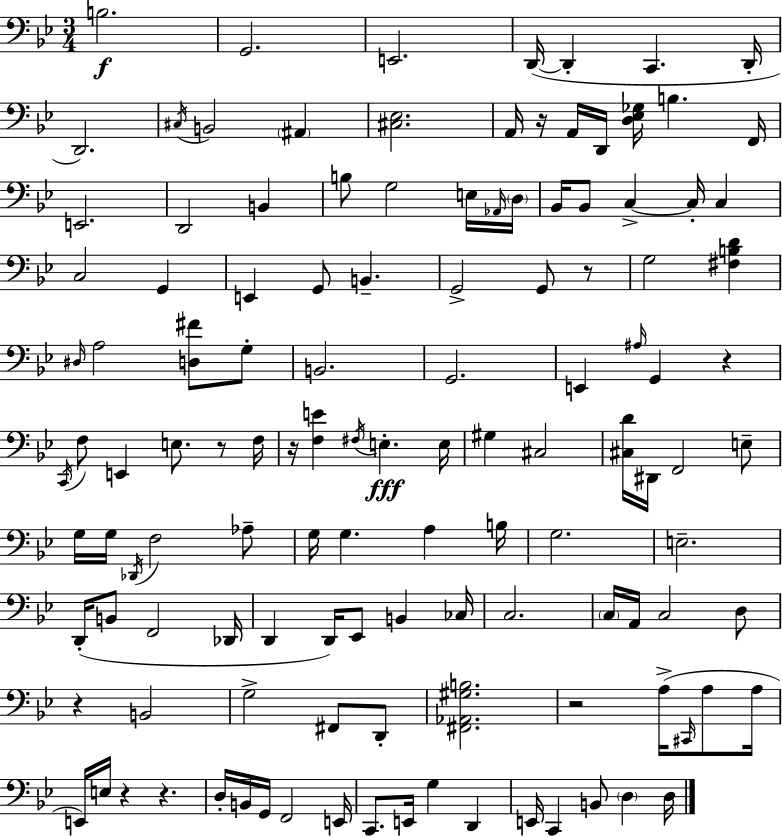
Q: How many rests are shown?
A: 9